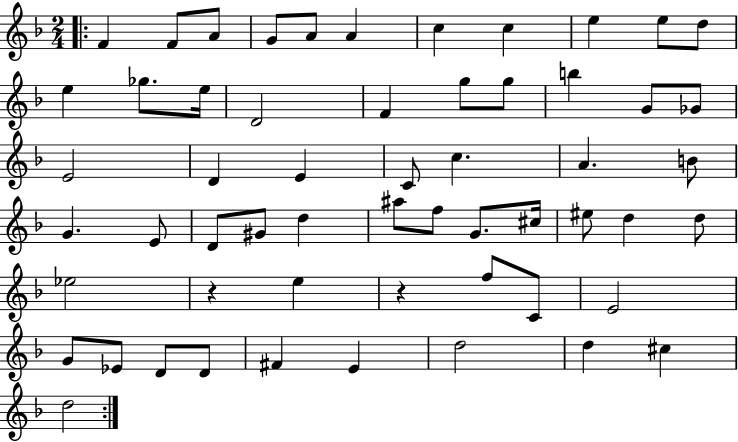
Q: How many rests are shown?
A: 2